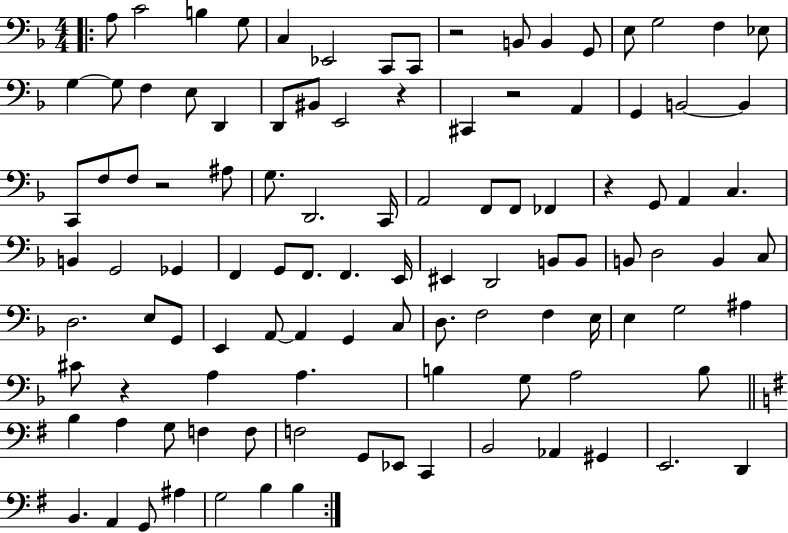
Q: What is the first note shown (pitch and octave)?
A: A3